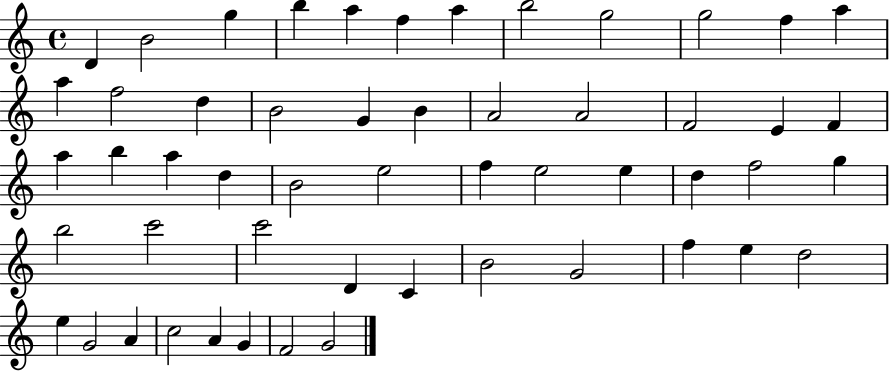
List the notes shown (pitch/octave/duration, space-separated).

D4/q B4/h G5/q B5/q A5/q F5/q A5/q B5/h G5/h G5/h F5/q A5/q A5/q F5/h D5/q B4/h G4/q B4/q A4/h A4/h F4/h E4/q F4/q A5/q B5/q A5/q D5/q B4/h E5/h F5/q E5/h E5/q D5/q F5/h G5/q B5/h C6/h C6/h D4/q C4/q B4/h G4/h F5/q E5/q D5/h E5/q G4/h A4/q C5/h A4/q G4/q F4/h G4/h